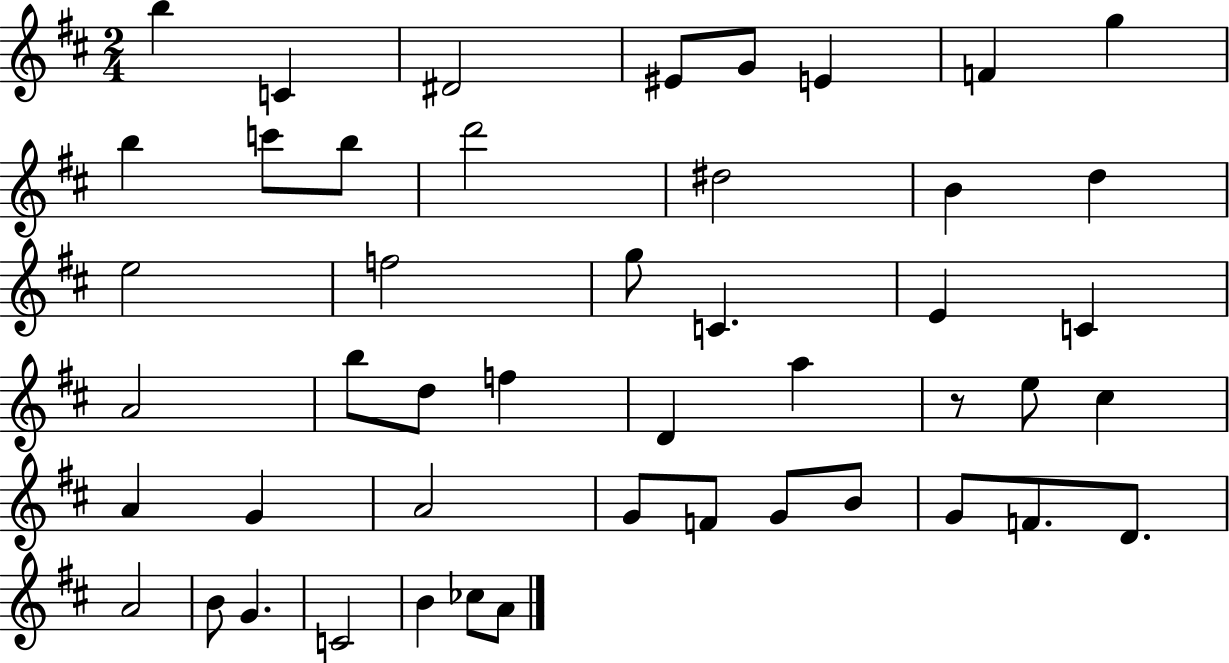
X:1
T:
M:2/4
L:1/8
K:D
b2 =C2 | ^D4 | ^E G =E2 | =F2 g2 |
b2 =c' b | d'4 | ^d4 | B2 d2 |
e4 | =f4 | g =C3 | E2 =C2 |
A4 | b d =f2 | D2 a2 | z e c2 |
A2 G2 | A4 | G =F G B | G =F3/2 D3/2 |
A4 | B G3 | =C4 | B2 _c A |]